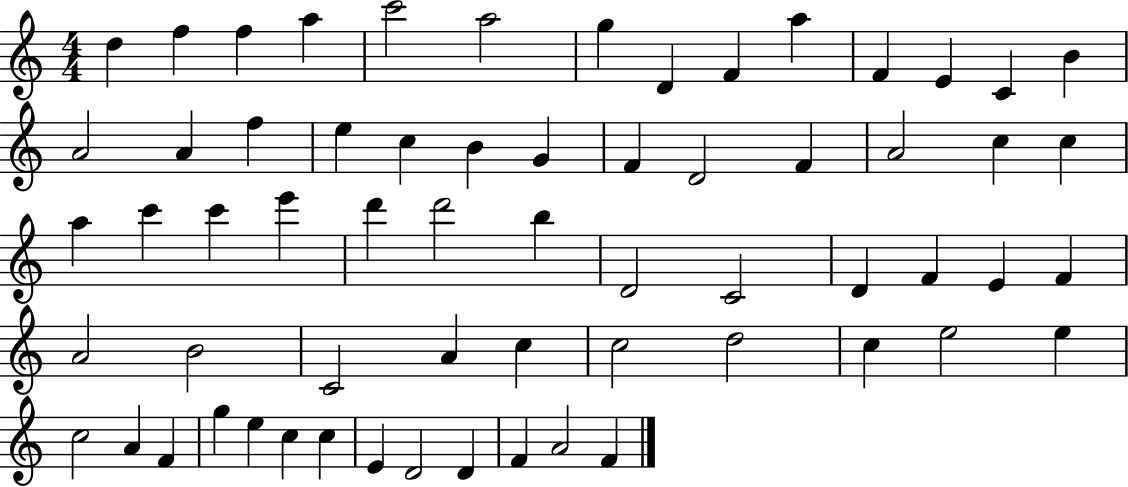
{
  \clef treble
  \numericTimeSignature
  \time 4/4
  \key c \major
  d''4 f''4 f''4 a''4 | c'''2 a''2 | g''4 d'4 f'4 a''4 | f'4 e'4 c'4 b'4 | \break a'2 a'4 f''4 | e''4 c''4 b'4 g'4 | f'4 d'2 f'4 | a'2 c''4 c''4 | \break a''4 c'''4 c'''4 e'''4 | d'''4 d'''2 b''4 | d'2 c'2 | d'4 f'4 e'4 f'4 | \break a'2 b'2 | c'2 a'4 c''4 | c''2 d''2 | c''4 e''2 e''4 | \break c''2 a'4 f'4 | g''4 e''4 c''4 c''4 | e'4 d'2 d'4 | f'4 a'2 f'4 | \break \bar "|."
}